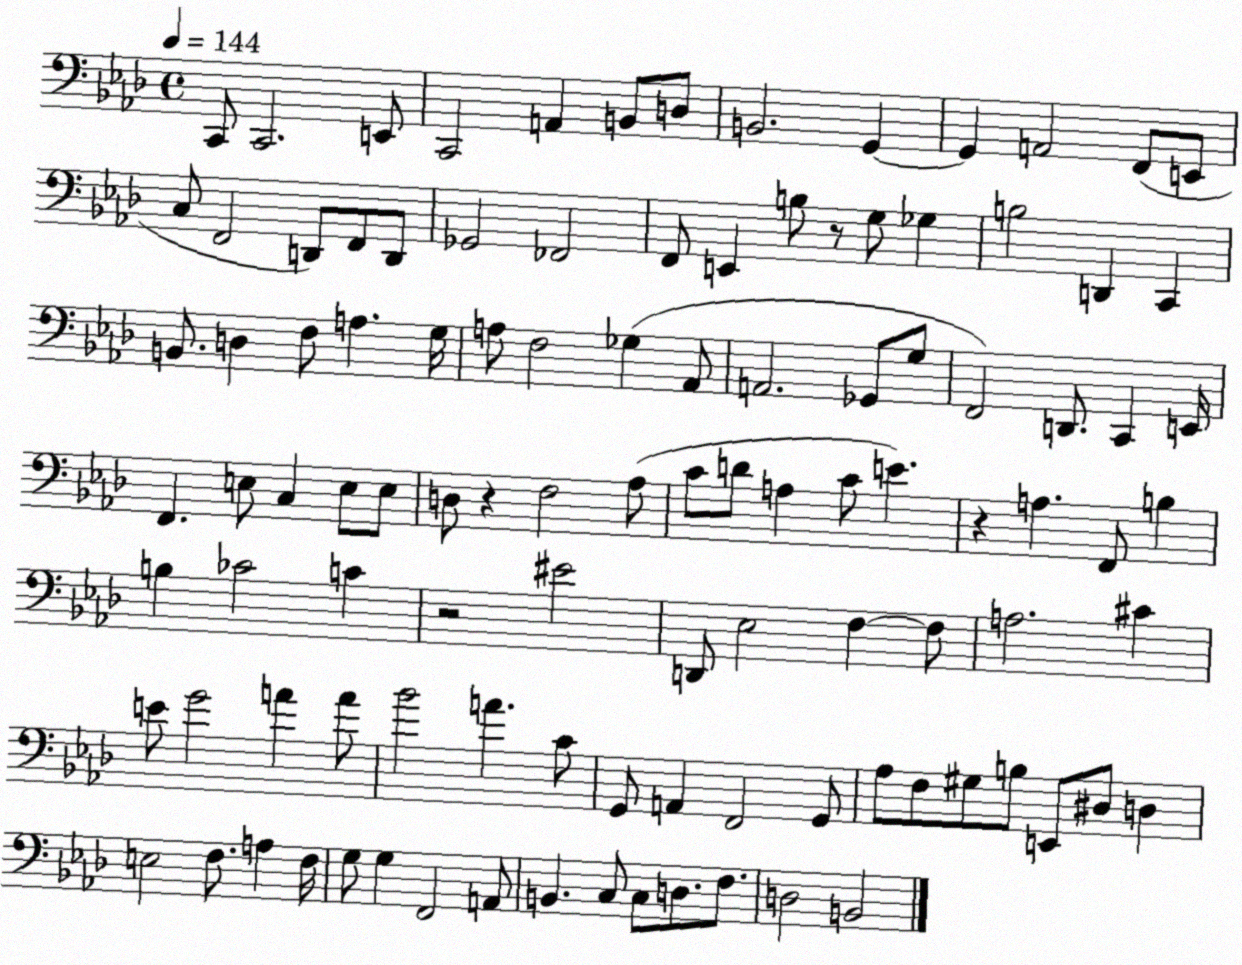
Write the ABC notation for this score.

X:1
T:
M:C
L:1/8
Q:1/4=144
K:Ab clef=bass
C,, C,,6 =E,, | C,,4 =A,,2 =B,, =D, | =B,,6 G,,2- | G,,2 =A,,4 (F,, =E,, |
C, F,,4 =D,,) F,, =D,, | _G,,4 _F,,4 | F,, =E,,2 =B, z G, _G,2 | =B,4 =D,,2 C,,2 |
=B,,3/2 =D,2 F, =A,3 G,/2 | =A, F,4 (_G,2 _A,, | =A,,6 _G,, =G, | F,,4) =D,,3/2 C,,2 =E,,/2 |
F,,3 =E, C,2 =E, =E, | =D, z2 F,4 (A, | C =D =A,2 C =E3) | z2 =A,3 F,, =B,2 |
=B,2 _C4 =C2 | z4 ^E4 | =D,, E,4 F,2- F, | =A,6 ^C2 |
=E G4 =A2 =A | B4 =A3 C | G,, =A,,2 F,,4 G,, | A, F, ^G, =B, =E,, ^D, =D,2 |
=E,4 F,3/2 =A,2 F,/2 | G, G,2 F,,4 =A,, | =B,,3 C, C, =D,3/2 F,3/2 | =D,4 =B,,4 |]